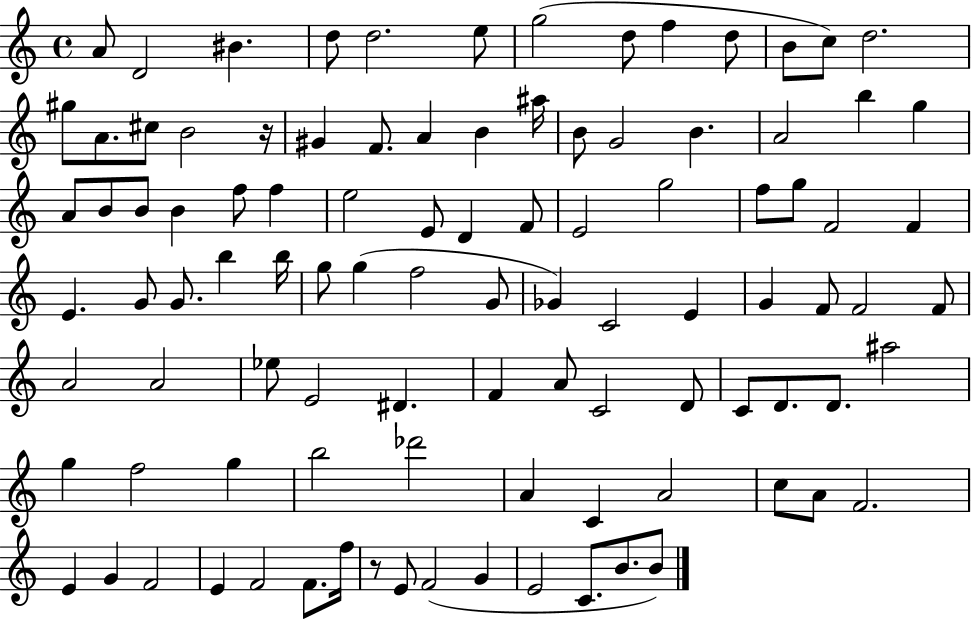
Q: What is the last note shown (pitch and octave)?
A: B4